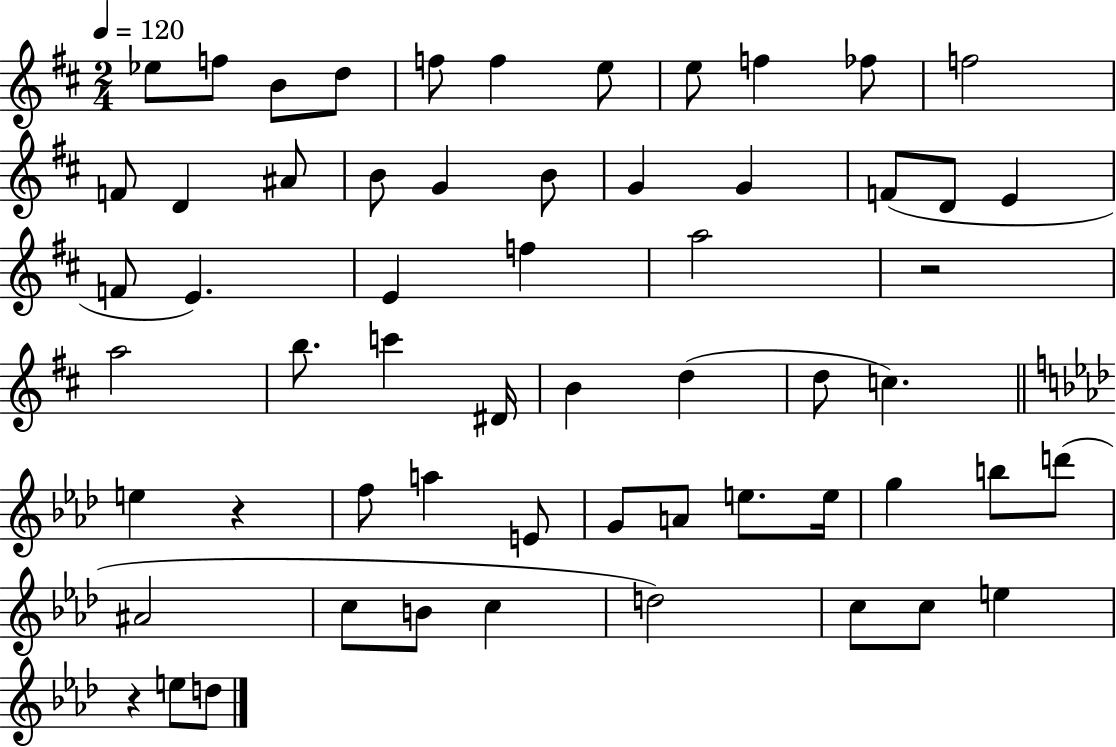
X:1
T:
M:2/4
L:1/8
Q:1/4=120
K:D
_e =f B d | =f =f2 e | e =f2 _f | =f4 |
=F D2 ^A | B G2 B | G2 G2 | (=F D E2 |
=F E3) | E2 =f2 | a4 | z4 |
a4 | b3/2 =c'2 ^D/2 | B2 (d2 | d =c3) ||
K:Fm
=e2 z2 | f =a2 =E | G =A =e3/2 =e/2 | g2 =b (=d' |
^A4 | c =B c2 | =d4) | c c =e2 |
z2 =e =d |]